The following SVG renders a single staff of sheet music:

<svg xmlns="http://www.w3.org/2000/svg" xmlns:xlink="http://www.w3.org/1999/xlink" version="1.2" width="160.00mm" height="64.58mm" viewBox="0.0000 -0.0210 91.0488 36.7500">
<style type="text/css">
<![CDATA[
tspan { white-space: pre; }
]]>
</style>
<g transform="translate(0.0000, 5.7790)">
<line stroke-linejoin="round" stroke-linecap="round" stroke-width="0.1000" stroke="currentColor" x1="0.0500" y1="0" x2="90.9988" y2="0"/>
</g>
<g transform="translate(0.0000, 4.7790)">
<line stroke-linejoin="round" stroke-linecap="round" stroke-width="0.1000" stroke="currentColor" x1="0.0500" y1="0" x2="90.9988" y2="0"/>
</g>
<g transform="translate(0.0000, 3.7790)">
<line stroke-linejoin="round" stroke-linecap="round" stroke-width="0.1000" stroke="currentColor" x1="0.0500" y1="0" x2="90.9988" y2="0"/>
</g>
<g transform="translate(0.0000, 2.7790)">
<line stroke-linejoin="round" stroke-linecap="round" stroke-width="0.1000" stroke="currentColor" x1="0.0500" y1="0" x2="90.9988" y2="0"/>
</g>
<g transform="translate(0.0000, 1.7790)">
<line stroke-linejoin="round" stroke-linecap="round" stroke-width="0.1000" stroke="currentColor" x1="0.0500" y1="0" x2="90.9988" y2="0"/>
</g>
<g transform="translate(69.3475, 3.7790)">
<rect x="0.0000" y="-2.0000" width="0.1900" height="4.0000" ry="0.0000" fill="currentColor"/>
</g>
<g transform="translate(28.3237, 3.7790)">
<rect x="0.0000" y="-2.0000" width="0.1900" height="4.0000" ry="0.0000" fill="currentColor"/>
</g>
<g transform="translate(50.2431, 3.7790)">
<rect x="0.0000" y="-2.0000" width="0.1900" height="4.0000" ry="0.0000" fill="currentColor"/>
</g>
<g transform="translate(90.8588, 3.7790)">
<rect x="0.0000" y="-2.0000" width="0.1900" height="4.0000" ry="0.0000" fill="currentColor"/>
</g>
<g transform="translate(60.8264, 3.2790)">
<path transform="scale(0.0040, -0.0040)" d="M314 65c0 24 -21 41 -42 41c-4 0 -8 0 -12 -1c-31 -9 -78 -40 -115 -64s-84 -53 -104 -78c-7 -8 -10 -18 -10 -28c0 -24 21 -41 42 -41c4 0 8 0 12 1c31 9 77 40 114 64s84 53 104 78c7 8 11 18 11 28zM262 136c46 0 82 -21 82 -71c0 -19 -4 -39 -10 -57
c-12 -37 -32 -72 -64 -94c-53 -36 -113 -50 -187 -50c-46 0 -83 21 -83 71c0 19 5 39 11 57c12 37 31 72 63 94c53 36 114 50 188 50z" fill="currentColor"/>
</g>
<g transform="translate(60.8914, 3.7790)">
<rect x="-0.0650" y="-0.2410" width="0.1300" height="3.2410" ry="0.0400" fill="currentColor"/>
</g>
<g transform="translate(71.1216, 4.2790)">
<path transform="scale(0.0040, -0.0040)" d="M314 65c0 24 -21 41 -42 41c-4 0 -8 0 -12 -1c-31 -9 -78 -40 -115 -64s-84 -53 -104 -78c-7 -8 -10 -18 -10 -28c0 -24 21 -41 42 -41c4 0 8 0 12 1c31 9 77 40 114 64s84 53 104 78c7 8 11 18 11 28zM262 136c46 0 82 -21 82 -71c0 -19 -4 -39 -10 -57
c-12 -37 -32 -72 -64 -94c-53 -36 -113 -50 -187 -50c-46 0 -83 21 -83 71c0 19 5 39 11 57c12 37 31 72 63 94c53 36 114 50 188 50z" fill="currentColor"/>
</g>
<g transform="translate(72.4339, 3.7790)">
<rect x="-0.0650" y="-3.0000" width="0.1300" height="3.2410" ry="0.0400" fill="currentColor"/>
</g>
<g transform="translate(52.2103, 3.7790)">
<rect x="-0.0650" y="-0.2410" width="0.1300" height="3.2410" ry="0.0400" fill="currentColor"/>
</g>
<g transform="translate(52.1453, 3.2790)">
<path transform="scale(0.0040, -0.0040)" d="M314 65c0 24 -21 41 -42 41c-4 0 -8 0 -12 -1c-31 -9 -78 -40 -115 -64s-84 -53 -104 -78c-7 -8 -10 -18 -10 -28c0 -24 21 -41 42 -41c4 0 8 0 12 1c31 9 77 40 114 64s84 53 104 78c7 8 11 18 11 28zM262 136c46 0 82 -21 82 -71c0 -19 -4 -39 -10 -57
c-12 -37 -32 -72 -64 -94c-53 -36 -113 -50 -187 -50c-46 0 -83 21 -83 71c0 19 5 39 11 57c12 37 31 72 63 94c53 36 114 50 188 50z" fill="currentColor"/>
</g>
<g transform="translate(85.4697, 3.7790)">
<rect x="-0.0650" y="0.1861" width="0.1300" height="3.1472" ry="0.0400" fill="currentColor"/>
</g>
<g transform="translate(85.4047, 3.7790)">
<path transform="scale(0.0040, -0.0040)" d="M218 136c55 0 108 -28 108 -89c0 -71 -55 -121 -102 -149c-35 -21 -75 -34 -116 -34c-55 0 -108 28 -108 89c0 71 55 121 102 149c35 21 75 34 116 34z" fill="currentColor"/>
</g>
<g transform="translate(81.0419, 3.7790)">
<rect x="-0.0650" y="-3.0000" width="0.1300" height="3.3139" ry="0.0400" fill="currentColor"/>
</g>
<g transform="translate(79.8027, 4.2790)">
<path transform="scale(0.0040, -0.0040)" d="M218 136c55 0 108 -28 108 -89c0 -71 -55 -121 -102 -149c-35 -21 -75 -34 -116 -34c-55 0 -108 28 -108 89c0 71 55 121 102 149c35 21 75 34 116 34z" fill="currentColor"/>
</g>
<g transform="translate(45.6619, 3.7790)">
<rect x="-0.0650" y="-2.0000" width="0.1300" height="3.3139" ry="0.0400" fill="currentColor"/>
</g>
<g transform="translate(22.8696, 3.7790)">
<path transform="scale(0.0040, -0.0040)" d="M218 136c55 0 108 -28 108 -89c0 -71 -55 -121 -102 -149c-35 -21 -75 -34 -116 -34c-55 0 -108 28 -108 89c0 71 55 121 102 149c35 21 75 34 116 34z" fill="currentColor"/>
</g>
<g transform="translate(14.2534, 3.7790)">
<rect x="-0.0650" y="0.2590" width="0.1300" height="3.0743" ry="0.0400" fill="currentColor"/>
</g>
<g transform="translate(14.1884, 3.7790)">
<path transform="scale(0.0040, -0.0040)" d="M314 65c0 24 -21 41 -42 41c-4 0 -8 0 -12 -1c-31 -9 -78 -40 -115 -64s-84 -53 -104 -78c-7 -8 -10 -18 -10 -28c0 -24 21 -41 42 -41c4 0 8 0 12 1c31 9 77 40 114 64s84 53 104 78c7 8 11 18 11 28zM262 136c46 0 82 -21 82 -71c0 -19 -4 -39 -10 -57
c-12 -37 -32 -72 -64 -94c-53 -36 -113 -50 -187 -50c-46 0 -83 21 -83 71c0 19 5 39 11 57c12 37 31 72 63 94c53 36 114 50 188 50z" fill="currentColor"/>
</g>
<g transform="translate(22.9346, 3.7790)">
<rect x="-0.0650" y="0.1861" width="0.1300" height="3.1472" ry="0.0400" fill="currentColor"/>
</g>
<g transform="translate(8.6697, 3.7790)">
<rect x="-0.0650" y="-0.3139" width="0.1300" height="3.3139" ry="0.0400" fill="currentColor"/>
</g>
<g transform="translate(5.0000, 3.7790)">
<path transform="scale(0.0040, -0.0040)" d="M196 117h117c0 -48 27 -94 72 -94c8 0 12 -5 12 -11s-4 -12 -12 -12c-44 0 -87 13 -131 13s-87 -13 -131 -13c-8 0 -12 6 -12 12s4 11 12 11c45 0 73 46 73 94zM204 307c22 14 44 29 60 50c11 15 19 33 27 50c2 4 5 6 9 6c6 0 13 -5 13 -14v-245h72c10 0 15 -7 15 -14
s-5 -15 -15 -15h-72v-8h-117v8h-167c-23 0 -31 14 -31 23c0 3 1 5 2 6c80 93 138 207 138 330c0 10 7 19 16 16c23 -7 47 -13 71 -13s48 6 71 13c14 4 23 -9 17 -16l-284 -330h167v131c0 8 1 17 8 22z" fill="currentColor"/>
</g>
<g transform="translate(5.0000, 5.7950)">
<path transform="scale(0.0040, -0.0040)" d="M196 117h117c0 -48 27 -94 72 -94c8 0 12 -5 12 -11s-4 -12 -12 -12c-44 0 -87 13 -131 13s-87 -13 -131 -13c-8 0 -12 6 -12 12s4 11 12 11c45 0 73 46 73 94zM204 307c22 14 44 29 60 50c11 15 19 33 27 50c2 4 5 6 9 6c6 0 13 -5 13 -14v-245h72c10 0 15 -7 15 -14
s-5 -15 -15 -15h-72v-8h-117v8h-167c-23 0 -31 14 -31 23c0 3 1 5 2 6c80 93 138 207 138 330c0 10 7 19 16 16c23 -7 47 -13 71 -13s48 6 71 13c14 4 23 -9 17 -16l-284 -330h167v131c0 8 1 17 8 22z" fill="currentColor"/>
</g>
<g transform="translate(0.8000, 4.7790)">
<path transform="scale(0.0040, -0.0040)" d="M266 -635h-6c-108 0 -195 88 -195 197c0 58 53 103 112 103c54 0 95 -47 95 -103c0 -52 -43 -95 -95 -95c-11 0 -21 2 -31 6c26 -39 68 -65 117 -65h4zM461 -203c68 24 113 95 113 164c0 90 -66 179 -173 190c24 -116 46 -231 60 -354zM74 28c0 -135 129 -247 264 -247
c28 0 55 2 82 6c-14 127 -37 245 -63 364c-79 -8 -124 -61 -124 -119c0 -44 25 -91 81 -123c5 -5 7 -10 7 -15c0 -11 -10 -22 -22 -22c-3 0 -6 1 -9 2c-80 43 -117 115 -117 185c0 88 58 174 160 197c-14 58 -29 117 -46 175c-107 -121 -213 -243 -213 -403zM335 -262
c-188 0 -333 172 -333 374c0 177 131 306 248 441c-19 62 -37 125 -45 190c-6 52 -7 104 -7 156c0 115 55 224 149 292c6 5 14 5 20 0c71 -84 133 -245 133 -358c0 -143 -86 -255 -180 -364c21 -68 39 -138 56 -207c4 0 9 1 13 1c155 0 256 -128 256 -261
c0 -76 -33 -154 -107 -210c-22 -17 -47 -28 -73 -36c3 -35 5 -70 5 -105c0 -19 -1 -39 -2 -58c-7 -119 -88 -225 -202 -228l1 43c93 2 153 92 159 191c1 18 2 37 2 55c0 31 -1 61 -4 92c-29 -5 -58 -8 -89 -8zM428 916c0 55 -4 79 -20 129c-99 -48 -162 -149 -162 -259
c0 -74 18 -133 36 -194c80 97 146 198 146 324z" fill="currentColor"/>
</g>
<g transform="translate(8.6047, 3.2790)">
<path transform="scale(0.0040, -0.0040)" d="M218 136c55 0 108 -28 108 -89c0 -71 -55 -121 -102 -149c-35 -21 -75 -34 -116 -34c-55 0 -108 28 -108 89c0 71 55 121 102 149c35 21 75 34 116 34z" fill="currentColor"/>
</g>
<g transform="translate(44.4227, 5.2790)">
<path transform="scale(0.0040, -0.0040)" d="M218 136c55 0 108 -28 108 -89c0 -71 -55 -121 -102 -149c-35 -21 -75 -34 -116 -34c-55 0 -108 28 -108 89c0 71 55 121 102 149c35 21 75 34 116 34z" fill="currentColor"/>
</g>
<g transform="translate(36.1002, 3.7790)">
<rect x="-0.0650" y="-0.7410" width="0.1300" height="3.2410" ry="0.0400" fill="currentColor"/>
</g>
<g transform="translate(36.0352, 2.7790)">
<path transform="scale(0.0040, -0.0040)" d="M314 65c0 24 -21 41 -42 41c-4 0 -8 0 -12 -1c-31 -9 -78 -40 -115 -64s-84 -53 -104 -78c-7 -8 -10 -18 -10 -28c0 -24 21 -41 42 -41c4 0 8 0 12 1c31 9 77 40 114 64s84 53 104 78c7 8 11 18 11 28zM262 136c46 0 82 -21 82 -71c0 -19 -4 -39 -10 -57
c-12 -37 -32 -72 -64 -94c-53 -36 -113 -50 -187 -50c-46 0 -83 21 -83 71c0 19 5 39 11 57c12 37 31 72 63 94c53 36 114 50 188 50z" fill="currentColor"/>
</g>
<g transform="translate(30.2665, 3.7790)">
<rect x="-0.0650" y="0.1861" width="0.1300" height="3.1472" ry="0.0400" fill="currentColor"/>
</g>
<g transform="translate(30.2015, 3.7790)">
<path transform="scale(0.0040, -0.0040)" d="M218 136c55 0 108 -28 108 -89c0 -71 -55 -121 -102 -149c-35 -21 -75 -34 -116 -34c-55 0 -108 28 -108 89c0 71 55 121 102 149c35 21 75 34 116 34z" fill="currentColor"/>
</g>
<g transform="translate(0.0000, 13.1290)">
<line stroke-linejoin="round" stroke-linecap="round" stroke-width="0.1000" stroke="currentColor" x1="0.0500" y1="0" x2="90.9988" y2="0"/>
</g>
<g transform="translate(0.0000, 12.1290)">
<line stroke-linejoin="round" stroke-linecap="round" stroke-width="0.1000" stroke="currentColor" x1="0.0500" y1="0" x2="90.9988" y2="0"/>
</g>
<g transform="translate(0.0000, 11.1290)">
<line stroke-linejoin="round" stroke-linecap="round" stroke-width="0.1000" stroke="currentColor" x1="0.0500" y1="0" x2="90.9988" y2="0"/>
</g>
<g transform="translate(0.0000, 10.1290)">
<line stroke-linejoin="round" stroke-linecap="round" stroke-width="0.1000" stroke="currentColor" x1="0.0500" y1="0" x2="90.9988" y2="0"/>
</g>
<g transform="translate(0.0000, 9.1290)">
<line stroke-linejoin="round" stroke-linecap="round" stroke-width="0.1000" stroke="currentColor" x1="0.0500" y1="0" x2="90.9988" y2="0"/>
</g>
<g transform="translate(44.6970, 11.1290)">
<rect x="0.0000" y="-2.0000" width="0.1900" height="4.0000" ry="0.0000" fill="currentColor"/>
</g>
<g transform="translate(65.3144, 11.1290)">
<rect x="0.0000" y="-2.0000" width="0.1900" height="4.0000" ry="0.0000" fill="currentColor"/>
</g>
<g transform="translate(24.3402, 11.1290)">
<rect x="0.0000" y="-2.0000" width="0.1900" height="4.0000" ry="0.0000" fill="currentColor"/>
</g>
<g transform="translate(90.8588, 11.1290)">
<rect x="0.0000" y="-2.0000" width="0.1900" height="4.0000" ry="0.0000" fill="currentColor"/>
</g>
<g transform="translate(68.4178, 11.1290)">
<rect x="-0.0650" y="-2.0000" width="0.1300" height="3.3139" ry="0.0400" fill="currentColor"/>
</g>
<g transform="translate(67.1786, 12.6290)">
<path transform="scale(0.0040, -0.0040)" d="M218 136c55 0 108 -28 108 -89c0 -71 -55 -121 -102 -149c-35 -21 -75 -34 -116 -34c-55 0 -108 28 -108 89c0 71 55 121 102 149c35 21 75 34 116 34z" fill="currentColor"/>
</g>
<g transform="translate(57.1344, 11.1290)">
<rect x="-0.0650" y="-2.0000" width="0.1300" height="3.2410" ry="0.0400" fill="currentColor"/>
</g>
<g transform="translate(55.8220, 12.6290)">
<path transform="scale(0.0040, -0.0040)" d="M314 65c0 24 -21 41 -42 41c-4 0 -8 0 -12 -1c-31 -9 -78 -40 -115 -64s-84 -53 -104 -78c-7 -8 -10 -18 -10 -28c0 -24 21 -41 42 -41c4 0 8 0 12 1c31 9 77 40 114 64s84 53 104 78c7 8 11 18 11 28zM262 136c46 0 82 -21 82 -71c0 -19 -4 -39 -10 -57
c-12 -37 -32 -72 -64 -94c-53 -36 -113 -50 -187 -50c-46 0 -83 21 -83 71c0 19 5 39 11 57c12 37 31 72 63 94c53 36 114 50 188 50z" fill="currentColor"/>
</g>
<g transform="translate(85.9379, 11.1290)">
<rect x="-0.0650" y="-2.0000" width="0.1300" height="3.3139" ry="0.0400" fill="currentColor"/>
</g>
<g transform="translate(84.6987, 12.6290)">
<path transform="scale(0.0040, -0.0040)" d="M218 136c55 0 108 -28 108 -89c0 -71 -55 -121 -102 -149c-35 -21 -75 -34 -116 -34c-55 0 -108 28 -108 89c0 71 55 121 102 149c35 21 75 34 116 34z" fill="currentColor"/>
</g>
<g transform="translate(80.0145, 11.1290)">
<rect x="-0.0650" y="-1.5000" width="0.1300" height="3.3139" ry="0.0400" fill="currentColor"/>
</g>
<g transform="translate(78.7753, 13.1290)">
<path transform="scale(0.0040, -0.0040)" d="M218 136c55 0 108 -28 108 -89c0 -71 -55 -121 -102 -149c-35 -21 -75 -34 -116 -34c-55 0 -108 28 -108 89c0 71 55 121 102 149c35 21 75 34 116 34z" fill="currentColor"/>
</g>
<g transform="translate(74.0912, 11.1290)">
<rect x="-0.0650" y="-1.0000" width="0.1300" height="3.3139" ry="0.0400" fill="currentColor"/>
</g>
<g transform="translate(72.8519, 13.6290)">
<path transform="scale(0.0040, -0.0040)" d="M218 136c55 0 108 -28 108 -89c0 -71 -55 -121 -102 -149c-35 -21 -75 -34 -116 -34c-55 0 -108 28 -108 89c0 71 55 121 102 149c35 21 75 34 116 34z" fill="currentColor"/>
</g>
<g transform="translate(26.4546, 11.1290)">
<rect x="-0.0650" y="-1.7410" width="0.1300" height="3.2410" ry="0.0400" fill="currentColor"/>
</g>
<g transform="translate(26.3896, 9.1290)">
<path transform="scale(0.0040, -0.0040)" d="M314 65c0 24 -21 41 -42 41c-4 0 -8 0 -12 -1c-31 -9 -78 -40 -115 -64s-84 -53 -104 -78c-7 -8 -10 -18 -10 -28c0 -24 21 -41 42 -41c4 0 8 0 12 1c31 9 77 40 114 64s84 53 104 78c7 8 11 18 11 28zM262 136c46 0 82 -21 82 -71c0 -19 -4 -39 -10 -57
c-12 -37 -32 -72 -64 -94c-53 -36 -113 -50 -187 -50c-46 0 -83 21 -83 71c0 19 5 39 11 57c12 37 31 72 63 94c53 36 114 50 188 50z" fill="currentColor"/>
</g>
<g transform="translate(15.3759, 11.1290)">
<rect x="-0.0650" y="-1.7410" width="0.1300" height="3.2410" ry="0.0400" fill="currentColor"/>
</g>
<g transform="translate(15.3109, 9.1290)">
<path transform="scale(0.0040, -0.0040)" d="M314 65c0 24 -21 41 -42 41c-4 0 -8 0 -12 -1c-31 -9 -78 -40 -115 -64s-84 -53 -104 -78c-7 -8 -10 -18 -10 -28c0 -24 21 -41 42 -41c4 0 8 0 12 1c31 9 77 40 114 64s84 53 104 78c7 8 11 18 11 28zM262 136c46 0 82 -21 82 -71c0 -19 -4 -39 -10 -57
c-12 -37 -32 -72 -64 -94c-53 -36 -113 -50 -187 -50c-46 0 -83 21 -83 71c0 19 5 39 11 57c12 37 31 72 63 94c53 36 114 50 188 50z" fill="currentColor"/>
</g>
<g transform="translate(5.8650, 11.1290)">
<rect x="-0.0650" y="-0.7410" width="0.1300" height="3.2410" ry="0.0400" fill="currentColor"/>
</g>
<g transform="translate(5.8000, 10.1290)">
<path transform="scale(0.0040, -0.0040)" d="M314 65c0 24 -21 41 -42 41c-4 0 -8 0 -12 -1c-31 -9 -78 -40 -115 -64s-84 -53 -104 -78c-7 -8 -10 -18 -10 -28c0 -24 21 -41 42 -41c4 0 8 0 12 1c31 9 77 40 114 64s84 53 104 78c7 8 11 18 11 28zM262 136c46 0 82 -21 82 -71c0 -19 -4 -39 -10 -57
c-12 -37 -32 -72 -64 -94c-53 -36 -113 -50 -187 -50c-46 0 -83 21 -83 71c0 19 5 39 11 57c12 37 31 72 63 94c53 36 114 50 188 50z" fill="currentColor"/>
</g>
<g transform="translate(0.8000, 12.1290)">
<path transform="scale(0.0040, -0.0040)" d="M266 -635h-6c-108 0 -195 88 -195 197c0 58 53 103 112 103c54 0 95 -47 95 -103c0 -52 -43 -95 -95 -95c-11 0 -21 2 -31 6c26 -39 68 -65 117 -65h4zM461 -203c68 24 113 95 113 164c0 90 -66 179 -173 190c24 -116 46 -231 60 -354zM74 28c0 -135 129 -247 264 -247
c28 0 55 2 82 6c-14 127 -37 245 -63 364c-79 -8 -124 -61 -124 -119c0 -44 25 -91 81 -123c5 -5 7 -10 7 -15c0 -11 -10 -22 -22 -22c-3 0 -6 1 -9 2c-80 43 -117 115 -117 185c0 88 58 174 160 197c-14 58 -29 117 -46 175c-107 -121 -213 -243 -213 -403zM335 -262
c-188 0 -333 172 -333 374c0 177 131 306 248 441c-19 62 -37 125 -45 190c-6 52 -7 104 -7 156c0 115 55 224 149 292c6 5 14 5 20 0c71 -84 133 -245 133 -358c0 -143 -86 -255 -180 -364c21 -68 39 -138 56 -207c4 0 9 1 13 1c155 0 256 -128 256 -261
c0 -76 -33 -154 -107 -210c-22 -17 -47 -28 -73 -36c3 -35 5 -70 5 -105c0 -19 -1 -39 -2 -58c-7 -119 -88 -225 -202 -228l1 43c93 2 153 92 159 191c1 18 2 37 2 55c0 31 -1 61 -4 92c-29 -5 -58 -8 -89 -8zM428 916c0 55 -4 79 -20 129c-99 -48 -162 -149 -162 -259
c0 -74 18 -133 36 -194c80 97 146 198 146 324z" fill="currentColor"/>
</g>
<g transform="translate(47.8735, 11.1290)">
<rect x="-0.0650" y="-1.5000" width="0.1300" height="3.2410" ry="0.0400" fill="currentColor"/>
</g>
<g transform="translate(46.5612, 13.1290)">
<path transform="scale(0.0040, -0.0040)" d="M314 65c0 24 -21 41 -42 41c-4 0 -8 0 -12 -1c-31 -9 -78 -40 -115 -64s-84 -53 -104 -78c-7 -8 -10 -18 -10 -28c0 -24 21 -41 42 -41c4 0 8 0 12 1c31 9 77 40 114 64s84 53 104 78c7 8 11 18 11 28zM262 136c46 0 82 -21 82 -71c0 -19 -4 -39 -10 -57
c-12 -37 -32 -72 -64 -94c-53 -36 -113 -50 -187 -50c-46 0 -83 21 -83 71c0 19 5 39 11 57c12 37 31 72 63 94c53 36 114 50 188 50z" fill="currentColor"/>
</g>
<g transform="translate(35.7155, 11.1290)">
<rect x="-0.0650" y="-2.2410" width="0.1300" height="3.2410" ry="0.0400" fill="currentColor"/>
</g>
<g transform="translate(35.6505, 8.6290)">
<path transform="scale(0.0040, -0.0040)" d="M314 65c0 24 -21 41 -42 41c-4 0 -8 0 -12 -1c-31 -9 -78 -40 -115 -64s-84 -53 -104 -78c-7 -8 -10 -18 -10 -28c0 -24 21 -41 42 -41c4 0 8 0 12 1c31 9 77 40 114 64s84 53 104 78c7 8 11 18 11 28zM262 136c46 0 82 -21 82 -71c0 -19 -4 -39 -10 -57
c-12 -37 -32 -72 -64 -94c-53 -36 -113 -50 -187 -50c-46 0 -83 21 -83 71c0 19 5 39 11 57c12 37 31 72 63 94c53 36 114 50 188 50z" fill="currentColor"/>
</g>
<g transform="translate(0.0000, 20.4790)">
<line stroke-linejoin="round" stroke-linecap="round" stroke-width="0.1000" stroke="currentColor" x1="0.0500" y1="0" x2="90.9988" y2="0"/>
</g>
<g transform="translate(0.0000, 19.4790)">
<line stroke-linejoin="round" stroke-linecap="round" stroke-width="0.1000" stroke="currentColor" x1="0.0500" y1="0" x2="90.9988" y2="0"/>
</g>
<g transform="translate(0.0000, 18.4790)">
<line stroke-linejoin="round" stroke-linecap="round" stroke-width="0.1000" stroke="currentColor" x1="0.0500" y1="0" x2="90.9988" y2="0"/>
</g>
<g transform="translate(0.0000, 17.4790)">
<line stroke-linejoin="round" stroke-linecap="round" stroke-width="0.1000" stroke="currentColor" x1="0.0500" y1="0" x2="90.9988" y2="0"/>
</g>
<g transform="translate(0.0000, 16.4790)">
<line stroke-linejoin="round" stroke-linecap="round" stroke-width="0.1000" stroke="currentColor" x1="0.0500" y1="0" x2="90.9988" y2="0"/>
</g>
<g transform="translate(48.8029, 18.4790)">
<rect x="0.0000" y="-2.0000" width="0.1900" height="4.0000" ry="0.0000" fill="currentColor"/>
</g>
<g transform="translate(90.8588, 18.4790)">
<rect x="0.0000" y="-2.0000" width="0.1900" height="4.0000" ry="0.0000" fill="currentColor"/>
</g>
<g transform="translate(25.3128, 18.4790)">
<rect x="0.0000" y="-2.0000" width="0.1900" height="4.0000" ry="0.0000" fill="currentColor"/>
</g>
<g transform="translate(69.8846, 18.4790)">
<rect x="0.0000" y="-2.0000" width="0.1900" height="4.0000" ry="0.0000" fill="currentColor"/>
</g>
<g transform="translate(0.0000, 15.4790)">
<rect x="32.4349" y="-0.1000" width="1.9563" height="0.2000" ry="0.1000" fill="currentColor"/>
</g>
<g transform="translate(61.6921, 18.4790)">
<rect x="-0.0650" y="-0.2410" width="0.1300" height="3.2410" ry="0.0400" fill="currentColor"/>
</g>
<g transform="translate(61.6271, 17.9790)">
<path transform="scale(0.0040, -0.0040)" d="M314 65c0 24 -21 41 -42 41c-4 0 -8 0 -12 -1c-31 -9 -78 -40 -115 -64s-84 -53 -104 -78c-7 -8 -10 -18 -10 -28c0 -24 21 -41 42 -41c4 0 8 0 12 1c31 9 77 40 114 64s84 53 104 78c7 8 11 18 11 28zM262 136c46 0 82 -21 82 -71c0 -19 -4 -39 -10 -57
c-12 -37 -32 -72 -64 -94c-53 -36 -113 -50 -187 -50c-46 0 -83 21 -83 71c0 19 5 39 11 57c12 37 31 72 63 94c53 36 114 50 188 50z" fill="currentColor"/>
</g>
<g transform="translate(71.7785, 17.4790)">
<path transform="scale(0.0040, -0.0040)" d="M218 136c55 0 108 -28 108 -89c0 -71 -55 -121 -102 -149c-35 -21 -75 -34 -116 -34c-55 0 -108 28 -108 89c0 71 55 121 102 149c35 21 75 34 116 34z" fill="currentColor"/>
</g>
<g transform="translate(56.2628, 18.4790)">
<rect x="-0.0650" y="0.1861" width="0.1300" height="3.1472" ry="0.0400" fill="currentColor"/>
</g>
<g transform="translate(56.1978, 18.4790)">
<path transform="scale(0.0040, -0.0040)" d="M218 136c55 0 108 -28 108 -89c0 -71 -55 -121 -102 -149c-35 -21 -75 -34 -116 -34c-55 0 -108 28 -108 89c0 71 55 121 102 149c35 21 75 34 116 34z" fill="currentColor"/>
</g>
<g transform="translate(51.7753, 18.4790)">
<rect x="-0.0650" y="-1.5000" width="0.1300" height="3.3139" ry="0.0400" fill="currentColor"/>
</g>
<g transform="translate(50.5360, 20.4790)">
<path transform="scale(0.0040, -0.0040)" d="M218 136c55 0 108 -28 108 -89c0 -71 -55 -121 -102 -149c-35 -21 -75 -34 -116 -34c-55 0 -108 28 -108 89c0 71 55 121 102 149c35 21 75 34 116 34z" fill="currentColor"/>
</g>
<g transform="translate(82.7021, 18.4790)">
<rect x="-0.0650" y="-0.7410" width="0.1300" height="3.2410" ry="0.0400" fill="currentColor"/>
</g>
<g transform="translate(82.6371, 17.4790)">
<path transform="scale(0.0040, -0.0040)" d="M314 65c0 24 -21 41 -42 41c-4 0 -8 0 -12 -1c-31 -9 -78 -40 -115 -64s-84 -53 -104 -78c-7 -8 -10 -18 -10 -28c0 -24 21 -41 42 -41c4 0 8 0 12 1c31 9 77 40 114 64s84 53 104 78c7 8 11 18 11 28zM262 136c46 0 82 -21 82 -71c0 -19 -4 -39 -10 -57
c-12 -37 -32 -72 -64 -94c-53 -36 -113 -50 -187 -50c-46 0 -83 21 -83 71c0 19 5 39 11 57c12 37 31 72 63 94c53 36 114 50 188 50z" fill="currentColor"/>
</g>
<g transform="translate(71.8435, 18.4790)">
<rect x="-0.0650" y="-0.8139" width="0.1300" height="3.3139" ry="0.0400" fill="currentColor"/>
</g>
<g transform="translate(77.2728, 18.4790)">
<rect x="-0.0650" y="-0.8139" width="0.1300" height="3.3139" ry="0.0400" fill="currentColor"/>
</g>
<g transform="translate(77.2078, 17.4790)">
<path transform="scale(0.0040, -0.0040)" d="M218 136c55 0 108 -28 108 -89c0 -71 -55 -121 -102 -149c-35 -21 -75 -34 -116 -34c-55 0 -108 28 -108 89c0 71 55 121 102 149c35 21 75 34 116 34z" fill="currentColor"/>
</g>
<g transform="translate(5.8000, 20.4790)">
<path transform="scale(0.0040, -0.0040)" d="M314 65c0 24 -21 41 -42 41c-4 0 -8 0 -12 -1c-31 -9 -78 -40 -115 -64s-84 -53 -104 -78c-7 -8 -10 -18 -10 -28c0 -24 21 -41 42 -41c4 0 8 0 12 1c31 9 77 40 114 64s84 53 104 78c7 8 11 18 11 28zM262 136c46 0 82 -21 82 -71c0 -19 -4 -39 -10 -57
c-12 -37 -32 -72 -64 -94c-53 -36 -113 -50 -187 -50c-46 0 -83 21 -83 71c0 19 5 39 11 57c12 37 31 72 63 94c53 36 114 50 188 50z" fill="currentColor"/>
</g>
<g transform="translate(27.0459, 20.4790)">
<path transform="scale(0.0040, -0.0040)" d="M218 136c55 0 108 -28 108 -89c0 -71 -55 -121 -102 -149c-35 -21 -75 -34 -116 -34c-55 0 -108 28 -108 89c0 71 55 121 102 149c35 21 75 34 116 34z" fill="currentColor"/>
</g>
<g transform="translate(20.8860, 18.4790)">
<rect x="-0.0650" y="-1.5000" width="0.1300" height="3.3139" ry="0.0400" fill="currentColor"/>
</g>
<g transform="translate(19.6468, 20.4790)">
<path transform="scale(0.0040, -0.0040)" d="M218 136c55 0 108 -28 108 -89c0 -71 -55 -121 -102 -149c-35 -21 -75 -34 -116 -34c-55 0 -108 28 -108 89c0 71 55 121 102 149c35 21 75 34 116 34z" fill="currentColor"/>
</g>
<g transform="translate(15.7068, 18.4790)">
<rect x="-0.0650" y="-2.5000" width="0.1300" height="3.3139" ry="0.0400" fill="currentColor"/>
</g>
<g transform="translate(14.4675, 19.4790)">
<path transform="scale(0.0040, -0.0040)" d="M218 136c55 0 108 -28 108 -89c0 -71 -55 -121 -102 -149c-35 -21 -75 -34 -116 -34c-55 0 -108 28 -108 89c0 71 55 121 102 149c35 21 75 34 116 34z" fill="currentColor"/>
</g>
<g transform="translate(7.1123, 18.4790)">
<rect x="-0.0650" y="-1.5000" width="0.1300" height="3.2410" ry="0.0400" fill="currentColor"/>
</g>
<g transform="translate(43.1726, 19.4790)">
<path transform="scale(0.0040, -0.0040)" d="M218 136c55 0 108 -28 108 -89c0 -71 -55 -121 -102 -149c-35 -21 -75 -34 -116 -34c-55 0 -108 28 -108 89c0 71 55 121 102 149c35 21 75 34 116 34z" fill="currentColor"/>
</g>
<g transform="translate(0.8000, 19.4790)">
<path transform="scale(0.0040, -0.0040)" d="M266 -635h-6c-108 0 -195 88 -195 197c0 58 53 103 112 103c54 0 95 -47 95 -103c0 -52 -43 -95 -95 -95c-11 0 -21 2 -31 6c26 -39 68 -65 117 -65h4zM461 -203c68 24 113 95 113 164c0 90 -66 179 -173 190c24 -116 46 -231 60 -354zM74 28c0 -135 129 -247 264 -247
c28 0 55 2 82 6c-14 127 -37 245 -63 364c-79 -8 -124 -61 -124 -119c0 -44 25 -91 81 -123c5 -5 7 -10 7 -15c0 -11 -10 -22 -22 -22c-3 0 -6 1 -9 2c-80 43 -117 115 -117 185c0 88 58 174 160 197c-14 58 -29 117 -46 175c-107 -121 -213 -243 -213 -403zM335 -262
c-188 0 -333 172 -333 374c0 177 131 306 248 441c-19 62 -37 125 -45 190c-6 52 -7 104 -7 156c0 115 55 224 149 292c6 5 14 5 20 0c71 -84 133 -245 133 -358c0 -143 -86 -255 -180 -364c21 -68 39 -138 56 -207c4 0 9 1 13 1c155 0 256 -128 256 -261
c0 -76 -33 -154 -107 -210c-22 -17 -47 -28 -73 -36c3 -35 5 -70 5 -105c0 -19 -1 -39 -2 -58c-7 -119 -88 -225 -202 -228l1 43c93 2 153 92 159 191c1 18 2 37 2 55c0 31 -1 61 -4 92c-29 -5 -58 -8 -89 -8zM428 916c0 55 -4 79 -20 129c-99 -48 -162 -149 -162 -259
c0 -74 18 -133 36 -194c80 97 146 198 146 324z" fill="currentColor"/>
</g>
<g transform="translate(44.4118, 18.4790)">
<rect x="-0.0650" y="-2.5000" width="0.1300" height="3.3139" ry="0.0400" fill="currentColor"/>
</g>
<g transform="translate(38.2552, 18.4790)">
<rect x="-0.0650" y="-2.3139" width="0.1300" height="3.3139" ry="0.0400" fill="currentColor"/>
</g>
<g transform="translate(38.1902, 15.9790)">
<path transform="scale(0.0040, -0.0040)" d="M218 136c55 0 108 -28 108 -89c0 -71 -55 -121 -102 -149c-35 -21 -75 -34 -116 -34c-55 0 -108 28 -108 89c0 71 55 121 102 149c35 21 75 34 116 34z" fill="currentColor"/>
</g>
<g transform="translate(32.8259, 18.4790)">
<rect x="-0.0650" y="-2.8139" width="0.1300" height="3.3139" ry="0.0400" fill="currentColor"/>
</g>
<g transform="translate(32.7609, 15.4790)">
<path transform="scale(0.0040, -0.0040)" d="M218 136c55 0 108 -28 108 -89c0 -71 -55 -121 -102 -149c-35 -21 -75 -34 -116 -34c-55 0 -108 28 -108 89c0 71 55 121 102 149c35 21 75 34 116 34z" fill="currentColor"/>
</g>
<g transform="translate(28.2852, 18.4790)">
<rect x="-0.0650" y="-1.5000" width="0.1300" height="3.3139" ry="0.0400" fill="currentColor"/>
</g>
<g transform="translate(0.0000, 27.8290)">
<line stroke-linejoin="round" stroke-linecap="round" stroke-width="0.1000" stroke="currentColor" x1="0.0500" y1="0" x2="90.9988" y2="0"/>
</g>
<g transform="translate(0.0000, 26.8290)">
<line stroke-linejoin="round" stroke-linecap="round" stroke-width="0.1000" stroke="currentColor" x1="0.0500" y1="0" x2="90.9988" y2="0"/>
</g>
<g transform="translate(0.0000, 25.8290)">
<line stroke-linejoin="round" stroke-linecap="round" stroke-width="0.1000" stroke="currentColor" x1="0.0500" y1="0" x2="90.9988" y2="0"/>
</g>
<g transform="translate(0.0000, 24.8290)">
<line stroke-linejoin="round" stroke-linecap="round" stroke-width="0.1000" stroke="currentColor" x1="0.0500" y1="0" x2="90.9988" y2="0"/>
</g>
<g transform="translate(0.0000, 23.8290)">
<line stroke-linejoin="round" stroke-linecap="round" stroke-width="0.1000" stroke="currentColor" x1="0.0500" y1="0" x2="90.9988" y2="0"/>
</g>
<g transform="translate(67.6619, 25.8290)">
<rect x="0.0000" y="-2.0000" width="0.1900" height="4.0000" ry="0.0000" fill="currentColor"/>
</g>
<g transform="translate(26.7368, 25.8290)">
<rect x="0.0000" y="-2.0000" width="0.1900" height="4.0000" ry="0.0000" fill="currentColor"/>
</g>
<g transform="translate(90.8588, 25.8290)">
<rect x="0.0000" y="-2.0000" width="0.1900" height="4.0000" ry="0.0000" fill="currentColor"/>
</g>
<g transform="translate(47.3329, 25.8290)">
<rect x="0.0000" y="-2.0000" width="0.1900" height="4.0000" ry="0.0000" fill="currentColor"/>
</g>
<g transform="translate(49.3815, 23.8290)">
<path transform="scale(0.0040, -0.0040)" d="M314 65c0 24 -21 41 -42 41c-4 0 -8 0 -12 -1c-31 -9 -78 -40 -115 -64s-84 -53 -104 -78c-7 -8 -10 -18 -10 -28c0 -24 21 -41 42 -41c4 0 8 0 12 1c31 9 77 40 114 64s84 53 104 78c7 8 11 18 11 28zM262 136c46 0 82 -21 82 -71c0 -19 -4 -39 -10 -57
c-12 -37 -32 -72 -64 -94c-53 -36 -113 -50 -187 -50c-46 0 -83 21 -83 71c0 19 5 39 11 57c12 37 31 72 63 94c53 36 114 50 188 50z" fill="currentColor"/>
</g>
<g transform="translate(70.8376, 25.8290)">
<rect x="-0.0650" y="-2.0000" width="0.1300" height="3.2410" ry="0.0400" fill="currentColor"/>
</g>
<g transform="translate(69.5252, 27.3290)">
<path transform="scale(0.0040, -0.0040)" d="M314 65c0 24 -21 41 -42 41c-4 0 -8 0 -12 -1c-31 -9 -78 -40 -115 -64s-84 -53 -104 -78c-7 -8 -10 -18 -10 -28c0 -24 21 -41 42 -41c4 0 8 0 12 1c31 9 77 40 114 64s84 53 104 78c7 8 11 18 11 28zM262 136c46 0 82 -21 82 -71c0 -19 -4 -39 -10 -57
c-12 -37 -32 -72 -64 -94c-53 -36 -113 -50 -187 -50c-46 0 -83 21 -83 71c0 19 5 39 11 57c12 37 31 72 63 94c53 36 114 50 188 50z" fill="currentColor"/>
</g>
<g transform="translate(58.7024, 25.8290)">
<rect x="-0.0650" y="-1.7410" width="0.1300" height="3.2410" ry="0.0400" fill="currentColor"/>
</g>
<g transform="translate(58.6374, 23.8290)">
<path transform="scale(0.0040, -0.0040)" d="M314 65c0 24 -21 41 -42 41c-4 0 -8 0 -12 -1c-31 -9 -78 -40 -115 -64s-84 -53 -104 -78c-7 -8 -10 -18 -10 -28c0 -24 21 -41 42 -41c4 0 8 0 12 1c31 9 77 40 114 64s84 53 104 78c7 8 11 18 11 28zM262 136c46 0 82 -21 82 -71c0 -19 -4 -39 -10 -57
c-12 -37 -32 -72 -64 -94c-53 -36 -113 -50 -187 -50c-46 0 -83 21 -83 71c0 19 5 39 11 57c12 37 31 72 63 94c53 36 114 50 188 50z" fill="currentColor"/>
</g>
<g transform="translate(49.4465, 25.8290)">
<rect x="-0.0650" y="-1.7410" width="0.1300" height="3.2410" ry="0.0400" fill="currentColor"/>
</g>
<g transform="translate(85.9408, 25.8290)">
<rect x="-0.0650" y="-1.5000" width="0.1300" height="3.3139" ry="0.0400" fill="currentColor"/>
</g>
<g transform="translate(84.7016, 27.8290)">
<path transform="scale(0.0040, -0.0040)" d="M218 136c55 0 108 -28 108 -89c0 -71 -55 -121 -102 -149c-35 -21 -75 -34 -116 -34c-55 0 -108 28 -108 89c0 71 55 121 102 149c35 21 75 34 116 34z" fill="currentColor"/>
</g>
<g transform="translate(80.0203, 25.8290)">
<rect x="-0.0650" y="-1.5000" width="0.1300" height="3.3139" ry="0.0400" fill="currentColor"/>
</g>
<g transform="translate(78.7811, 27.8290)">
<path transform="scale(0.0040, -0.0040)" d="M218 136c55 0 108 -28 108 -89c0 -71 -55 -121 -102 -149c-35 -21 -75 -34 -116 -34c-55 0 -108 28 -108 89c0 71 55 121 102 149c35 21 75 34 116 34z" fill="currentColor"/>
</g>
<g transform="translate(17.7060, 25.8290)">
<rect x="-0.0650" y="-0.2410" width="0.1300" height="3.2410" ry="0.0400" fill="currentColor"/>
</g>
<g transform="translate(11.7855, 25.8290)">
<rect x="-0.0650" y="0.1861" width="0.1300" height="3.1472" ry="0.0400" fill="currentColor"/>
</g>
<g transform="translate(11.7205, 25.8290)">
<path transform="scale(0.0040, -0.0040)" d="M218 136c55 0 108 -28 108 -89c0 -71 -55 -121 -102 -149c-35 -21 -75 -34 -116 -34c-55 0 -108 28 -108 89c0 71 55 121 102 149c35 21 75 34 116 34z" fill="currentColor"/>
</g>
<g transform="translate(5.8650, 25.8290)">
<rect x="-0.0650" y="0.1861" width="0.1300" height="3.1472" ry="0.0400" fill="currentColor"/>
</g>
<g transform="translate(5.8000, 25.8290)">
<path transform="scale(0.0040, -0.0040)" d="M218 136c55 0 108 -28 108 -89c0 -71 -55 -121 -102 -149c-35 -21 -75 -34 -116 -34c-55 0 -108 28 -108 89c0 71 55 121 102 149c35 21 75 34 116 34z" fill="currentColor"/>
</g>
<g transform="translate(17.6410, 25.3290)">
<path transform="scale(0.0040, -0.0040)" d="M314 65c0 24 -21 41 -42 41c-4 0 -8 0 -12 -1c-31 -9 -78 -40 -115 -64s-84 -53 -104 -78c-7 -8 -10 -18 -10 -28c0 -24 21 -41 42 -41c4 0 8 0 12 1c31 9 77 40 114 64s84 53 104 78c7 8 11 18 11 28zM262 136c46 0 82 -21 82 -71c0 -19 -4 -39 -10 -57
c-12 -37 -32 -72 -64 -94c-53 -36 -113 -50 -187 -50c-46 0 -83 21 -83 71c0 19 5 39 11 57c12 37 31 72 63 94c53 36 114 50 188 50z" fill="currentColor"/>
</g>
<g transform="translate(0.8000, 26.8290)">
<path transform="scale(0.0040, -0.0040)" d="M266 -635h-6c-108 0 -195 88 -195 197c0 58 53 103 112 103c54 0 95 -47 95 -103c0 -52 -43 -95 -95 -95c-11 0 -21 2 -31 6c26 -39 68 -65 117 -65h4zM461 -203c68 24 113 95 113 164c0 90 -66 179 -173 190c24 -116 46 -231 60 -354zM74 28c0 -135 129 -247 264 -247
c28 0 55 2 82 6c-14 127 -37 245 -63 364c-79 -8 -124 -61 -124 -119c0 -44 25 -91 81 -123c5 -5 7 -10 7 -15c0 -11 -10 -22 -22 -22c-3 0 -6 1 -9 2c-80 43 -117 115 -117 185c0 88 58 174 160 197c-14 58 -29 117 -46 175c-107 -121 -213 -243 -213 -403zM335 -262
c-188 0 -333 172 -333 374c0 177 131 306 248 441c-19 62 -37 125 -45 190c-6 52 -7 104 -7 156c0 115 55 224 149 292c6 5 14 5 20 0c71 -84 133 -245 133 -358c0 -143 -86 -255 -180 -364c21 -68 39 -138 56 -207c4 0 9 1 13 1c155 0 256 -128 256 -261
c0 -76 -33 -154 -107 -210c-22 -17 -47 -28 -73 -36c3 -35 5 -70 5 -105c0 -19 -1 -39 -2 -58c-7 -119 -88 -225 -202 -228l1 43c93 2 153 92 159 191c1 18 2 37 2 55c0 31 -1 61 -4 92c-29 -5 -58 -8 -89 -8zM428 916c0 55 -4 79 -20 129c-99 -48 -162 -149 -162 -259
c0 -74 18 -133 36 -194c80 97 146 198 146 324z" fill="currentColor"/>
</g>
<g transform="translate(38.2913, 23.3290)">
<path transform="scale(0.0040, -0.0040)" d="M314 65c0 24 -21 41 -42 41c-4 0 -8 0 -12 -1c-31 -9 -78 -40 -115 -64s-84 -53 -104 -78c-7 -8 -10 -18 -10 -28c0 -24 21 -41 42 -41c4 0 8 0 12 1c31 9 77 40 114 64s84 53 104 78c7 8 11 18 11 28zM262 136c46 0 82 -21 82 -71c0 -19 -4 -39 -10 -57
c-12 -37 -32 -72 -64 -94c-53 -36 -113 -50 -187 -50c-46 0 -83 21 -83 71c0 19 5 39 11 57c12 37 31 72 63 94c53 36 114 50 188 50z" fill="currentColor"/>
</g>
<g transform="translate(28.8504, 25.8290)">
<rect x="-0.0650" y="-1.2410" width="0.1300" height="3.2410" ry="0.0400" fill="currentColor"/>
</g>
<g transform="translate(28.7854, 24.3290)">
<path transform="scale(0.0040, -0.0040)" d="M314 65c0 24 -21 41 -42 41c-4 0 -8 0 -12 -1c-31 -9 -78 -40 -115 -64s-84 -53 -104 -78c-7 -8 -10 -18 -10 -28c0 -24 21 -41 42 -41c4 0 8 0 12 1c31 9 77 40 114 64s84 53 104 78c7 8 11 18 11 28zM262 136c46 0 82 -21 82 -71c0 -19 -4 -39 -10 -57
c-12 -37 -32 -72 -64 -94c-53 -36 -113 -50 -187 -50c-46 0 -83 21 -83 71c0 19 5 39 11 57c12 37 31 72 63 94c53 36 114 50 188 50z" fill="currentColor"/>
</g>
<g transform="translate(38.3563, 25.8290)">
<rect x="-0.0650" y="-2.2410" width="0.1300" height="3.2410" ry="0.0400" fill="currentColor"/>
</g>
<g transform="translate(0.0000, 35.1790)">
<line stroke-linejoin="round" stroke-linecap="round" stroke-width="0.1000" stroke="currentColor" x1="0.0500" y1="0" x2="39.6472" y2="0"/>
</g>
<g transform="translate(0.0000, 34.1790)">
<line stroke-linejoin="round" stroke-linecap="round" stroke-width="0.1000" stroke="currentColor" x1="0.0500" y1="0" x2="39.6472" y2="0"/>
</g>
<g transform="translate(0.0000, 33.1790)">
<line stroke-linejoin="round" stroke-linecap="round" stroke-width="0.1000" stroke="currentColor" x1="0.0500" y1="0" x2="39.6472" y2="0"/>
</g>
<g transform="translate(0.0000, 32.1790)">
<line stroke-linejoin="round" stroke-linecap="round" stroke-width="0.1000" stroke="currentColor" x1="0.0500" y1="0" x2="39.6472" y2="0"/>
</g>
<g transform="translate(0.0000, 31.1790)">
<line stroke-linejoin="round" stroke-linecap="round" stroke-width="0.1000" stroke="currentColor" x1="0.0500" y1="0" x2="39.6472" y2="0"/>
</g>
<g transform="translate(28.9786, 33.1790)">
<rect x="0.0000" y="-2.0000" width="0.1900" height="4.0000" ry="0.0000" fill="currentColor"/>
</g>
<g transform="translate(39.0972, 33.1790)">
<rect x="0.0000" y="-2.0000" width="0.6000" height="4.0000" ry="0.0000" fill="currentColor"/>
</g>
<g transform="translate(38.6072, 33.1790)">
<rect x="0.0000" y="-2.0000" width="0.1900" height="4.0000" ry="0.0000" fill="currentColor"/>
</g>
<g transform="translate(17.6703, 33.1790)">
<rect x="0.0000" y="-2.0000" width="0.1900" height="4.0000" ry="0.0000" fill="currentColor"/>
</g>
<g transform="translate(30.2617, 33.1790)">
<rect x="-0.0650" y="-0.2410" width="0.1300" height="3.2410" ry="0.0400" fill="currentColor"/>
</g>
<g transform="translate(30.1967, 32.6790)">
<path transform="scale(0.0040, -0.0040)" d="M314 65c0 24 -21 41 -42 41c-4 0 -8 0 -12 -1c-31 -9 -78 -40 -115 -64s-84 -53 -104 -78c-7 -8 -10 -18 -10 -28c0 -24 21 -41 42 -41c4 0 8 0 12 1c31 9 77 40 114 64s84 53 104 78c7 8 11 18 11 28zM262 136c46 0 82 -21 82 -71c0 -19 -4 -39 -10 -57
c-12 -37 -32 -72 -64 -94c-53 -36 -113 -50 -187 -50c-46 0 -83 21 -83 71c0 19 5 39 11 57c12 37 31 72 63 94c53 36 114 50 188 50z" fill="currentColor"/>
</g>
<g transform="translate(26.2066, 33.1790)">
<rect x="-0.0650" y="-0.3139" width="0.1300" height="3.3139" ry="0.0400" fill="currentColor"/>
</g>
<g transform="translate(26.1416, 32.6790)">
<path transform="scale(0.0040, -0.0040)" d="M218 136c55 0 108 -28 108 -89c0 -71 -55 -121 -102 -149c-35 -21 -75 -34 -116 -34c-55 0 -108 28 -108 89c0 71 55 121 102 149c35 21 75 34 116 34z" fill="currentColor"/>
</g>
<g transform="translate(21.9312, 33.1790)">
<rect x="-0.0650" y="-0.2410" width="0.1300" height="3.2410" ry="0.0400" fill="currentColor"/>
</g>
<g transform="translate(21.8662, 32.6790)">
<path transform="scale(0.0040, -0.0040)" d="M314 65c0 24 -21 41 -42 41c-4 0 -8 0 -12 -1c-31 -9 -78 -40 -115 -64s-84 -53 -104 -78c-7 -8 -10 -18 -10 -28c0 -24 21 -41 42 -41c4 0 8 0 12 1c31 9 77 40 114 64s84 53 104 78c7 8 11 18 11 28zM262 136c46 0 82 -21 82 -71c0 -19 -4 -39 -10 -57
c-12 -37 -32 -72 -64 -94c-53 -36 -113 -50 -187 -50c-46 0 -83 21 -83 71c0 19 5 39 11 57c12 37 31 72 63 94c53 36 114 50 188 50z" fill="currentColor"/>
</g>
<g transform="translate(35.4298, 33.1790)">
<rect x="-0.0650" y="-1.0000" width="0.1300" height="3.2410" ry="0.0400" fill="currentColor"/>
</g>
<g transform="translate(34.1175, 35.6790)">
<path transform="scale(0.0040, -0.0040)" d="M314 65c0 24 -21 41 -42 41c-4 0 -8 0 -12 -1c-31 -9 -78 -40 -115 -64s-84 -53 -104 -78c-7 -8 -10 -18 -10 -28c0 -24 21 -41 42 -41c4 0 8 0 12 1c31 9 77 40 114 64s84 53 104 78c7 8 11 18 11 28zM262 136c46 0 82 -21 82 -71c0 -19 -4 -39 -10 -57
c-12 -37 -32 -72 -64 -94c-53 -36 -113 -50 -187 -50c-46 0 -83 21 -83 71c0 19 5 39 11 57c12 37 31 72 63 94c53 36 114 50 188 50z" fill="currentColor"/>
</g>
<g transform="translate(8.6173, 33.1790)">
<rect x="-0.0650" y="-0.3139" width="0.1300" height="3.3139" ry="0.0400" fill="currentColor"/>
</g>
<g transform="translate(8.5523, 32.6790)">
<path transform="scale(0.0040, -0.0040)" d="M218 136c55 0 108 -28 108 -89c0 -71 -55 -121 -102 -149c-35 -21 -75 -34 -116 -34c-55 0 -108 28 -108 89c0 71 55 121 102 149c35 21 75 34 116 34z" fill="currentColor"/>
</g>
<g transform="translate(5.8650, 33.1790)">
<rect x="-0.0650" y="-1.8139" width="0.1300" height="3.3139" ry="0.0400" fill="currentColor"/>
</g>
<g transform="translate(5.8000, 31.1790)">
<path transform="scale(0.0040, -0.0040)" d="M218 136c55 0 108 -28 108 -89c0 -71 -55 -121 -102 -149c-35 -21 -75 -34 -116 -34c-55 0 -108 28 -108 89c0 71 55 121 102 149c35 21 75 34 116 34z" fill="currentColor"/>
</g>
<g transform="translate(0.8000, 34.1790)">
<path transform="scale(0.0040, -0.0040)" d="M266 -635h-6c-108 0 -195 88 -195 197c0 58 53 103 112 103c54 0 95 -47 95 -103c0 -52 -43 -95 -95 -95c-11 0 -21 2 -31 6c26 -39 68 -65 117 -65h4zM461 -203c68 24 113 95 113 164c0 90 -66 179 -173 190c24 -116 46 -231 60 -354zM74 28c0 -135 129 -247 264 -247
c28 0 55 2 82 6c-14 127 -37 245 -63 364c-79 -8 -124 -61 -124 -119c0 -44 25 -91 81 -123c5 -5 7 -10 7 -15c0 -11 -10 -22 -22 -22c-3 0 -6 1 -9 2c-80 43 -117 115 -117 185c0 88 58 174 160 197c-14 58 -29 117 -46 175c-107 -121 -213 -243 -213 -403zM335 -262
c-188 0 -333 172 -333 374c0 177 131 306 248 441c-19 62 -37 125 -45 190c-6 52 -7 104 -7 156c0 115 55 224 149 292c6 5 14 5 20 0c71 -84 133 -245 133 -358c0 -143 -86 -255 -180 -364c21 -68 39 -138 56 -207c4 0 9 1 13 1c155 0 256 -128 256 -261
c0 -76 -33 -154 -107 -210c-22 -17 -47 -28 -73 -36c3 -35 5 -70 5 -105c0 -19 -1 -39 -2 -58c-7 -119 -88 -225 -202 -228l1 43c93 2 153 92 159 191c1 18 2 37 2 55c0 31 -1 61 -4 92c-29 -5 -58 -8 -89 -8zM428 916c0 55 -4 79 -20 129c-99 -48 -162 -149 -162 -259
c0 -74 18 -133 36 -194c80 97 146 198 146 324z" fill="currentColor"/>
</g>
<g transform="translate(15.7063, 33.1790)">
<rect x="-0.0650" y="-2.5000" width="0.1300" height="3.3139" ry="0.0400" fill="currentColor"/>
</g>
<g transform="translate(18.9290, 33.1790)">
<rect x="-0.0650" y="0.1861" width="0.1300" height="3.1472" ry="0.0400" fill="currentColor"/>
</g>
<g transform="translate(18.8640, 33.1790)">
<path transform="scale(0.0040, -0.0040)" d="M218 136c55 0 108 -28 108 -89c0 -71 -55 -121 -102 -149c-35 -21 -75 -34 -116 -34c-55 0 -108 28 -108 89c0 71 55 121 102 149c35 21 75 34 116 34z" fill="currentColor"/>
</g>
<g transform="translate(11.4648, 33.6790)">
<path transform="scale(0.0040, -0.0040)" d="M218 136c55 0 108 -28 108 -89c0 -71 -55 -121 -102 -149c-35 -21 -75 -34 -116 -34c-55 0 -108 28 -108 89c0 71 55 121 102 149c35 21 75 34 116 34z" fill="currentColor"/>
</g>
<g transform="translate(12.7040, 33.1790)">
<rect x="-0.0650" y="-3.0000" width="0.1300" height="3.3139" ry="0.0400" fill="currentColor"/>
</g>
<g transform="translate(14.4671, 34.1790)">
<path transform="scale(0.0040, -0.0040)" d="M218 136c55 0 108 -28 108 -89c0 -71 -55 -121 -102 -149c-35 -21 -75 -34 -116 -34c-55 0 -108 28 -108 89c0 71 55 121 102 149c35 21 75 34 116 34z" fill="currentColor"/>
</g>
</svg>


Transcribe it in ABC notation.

X:1
T:
M:4/4
L:1/8
K:C
c2 B4 B2 | B2 d4 F2 | c4 c4 | A4 A2 B2 |
d4 f4 | f4 g4 | E4 F4 | F2 D2 E2 F2 |
E4 G2 E2 | E2 a2 g2 G2 | E2 B2 c4 | d2 d2 d4 |
B2 B2 c4 | e4 g4 | f4 f4 | F4 E2 E2 |
f2 c2 A2 G2 | B2 c4 c2 | c4 D4 |]